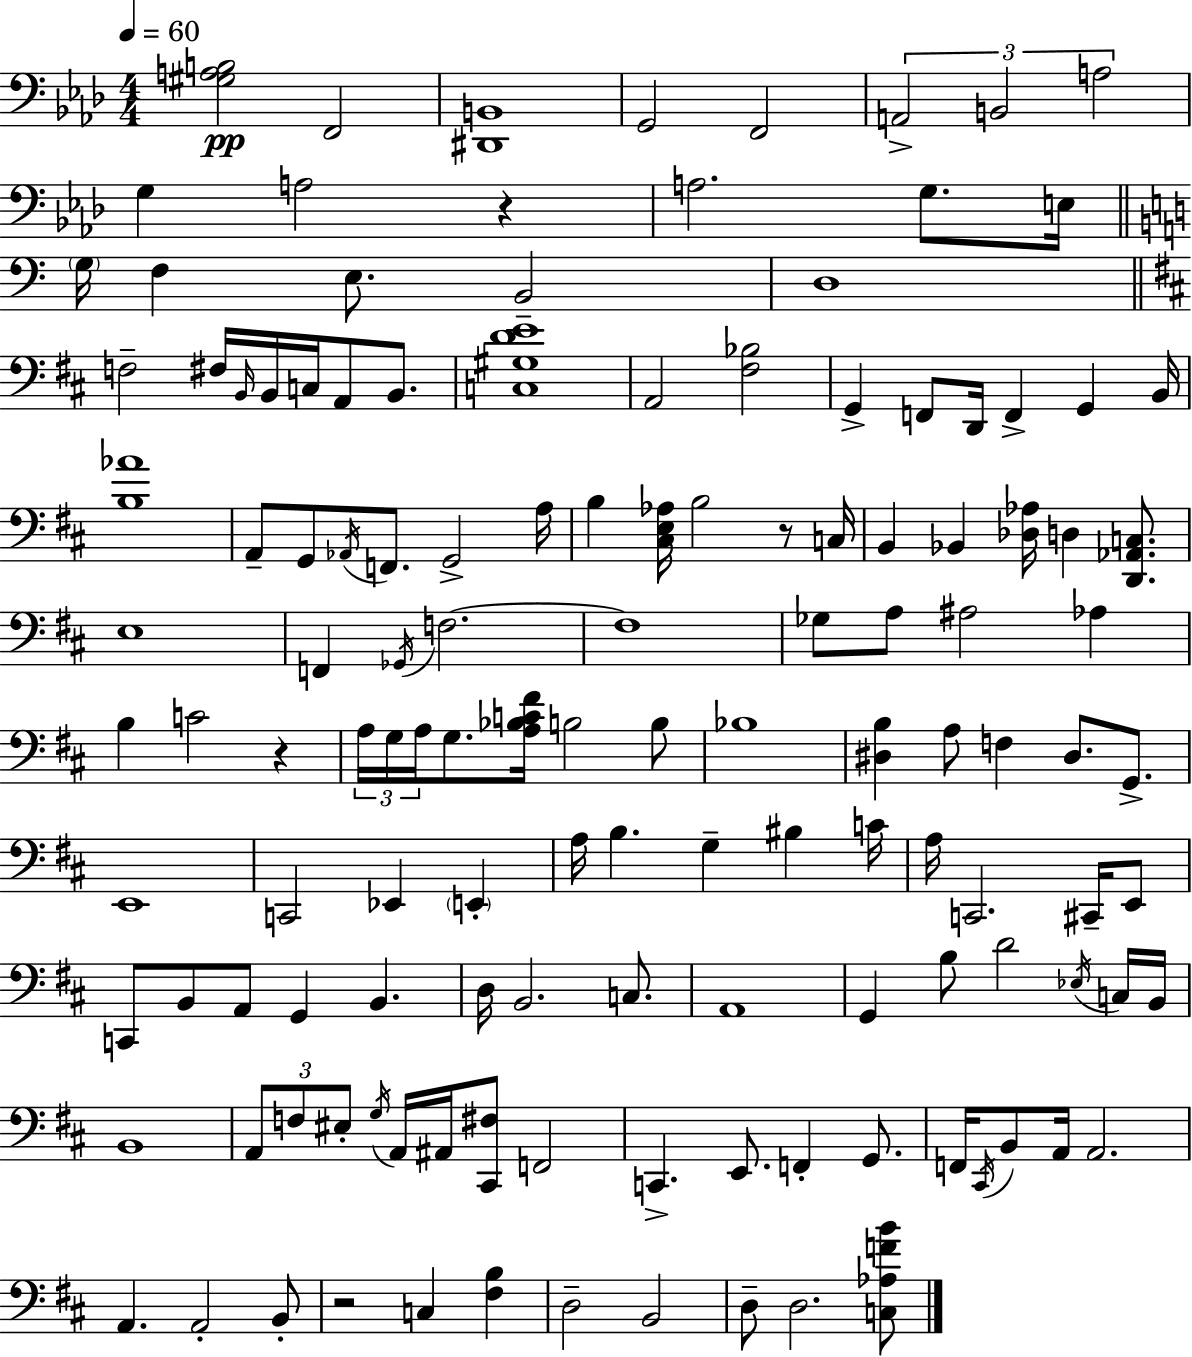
{
  \clef bass
  \numericTimeSignature
  \time 4/4
  \key f \minor
  \tempo 4 = 60
  <gis a b>2\pp f,2 | <dis, b,>1 | g,2 f,2 | \tuplet 3/2 { a,2-> b,2 a2 } | \break g4 a2 r4 | a2. g8. e16 | \bar "||" \break \key c \major \parenthesize g16 f4 e8. b,2-- | d1 | \bar "||" \break \key b \minor f2-- fis16 \grace { b,16 } b,16 c16 a,8 b,8. | <c gis d' e'>1 | a,2 <fis bes>2 | g,4-> f,8 d,16 f,4-> g,4 b,16 | \break <b aes'>1 | a,8-- g,8 \acciaccatura { aes,16 } f,8. g,2-> a16 | b4 <cis e aes>16 b2 r8 c16 | b,4 bes,4 <des aes>16 d4 <d, aes, c>8. | \break e1 | f,4 \acciaccatura { ges,16 } f2.~ | f1 | ges8 a8 ais2 aes4 | \break b4 c'2 r4 | \tuplet 3/2 { a16 g16 a16 } g8. <a bes c' fis'>16 b2 b8 | bes1 | <dis b>4 a8 f4 dis8. g,8.-> | \break e,1 | c,2 ees,4 \parenthesize e,4-. | a16 b4. g4-- bis4 c'16 | a16 c,2. cis,16-- e,8 | \break c,8 b,8 a,8 g,4 b,4. | d16 b,2. c8. | a,1 | g,4 b8 d'2 \acciaccatura { ees16 } c16 b,16 | \break b,1 | \tuplet 3/2 { a,8 f8 eis8-. } \acciaccatura { g16 } a,16 ais,16 <cis, fis>8 f,2 | c,4.-> e,8. f,4-. g,8. | f,16 \acciaccatura { cis,16 } b,8 a,16 a,2. | \break a,4. a,2-. b,8-. | r2 c4 <fis b>4 | d2-- b,2 | d8-- d2. <c aes f' b'>8 | \break \bar "|."
}